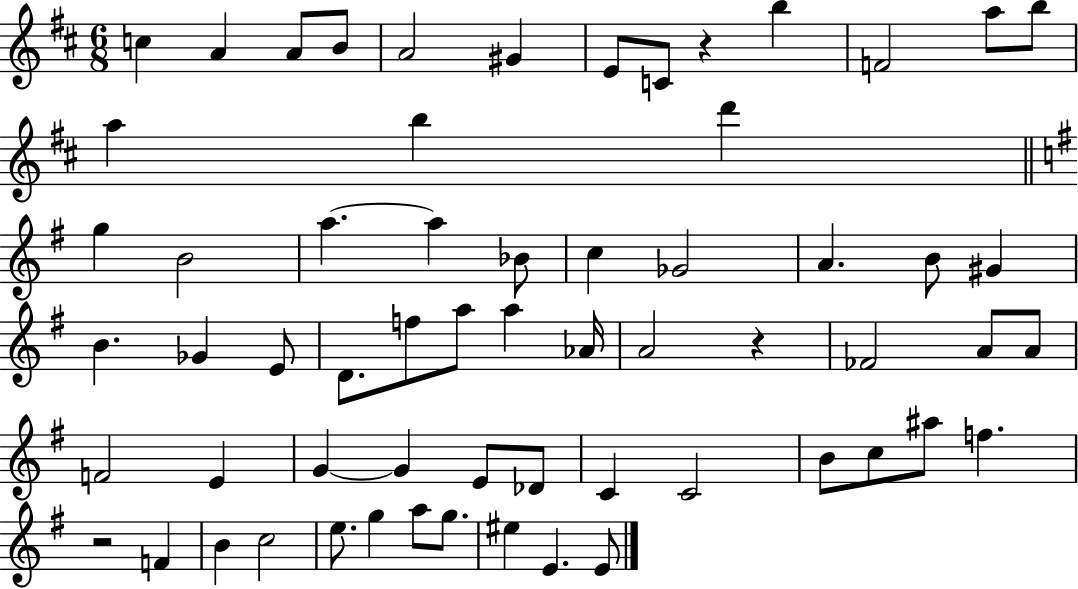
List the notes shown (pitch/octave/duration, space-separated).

C5/q A4/q A4/e B4/e A4/h G#4/q E4/e C4/e R/q B5/q F4/h A5/e B5/e A5/q B5/q D6/q G5/q B4/h A5/q. A5/q Bb4/e C5/q Gb4/h A4/q. B4/e G#4/q B4/q. Gb4/q E4/e D4/e. F5/e A5/e A5/q Ab4/s A4/h R/q Fb4/h A4/e A4/e F4/h E4/q G4/q G4/q E4/e Db4/e C4/q C4/h B4/e C5/e A#5/e F5/q. R/h F4/q B4/q C5/h E5/e. G5/q A5/e G5/e. E#5/q E4/q. E4/e